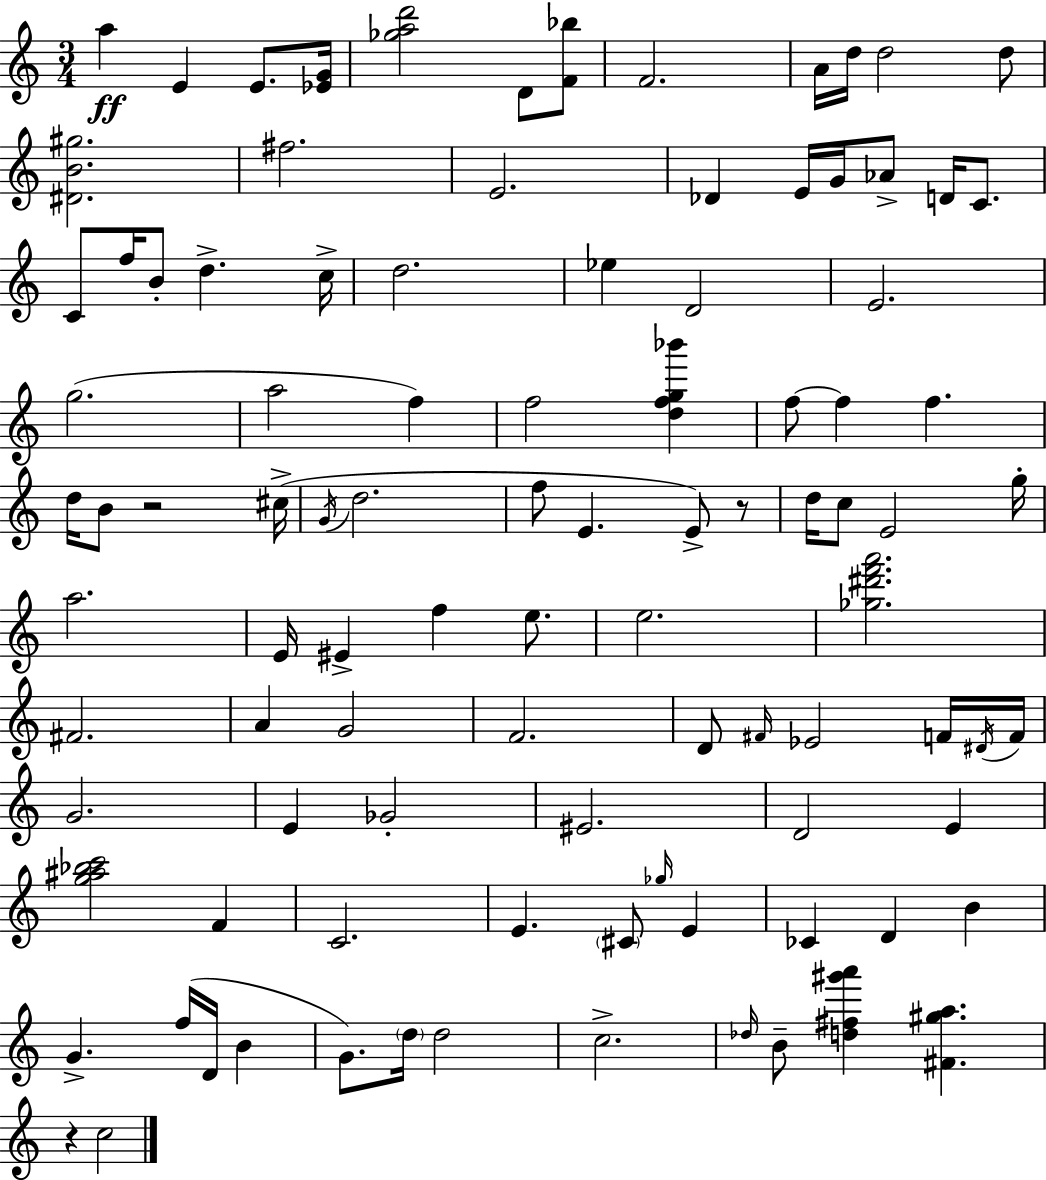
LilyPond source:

{
  \clef treble
  \numericTimeSignature
  \time 3/4
  \key a \minor
  a''4\ff e'4 e'8. <ees' g'>16 | <ges'' a'' d'''>2 d'8 <f' bes''>8 | f'2. | a'16 d''16 d''2 d''8 | \break <dis' b' gis''>2. | fis''2. | e'2. | des'4 e'16 g'16 aes'8-> d'16 c'8. | \break c'8 f''16 b'8-. d''4.-> c''16-> | d''2. | ees''4 d'2 | e'2. | \break g''2.( | a''2 f''4) | f''2 <d'' f'' g'' bes'''>4 | f''8~ f''4 f''4. | \break d''16 b'8 r2 cis''16->( | \acciaccatura { g'16 } d''2. | f''8 e'4. e'8->) r8 | d''16 c''8 e'2 g''16-. | \break a''2. | e'16 eis'4-> f''4 e''8. | e''2. | <ges'' dis''' f''' a'''>2. | \break fis'2. | a'4 g'2 | f'2. | d'8 \grace { fis'16 } ees'2 f'16 \acciaccatura { dis'16 } f'16 | \break g'2. | e'4 ges'2-. | eis'2. | d'2 e'4 | \break <g'' ais'' bes'' c'''>2 f'4 | c'2. | e'4. \parenthesize cis'8 \grace { ges''16 } e'4 | ces'4 d'4 b'4 | \break g'4.-> f''16( d'16 b'4 | g'8.) \parenthesize d''16 d''2 | c''2.-> | \grace { des''16 } b'8-- <d'' fis'' gis''' a'''>4 <fis' gis'' a''>4. | \break r4 c''2 | \bar "|."
}